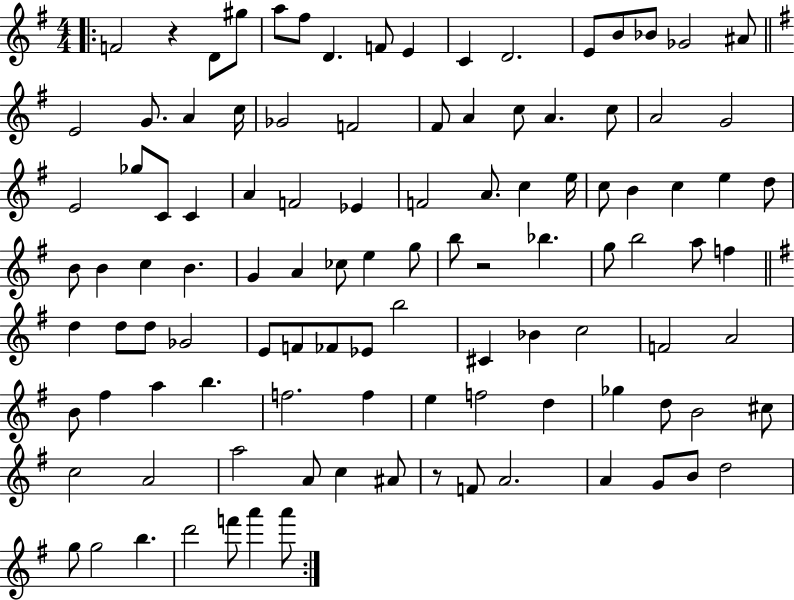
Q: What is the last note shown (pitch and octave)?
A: A6